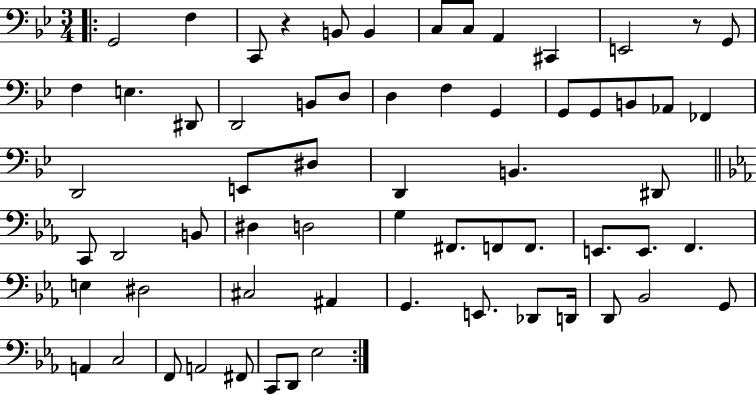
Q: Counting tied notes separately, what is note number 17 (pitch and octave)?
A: D3